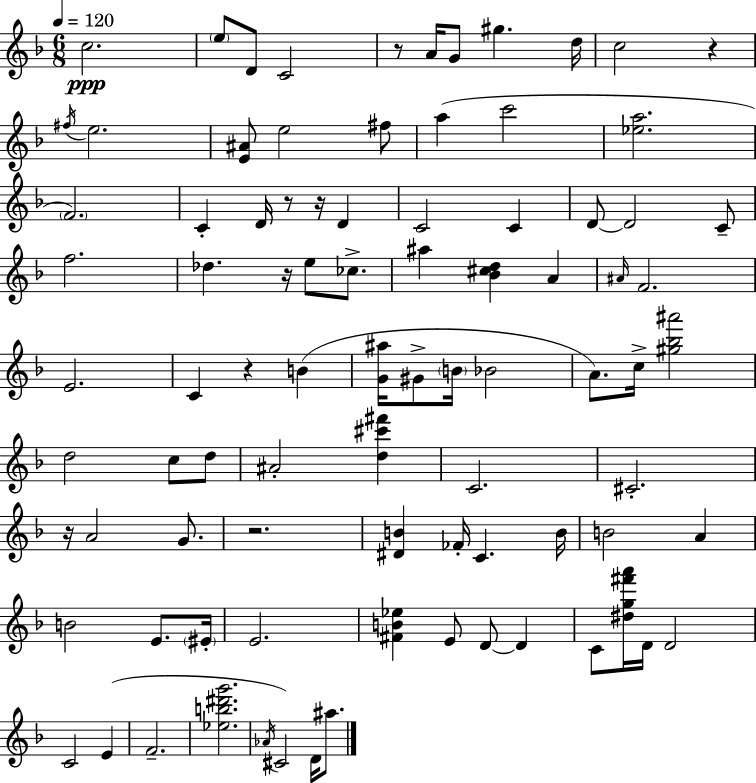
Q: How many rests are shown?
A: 8